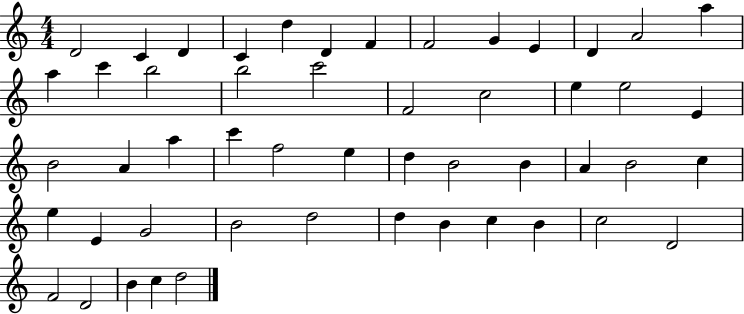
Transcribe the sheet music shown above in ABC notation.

X:1
T:
M:4/4
L:1/8
K:C
D4 C2 D2 | C2 d2 D2 F2 | F4 G2 E2 | D2 A4 a2 |
a2 c'2 b4 | b4 c'4 | F4 c4 | e2 e4 E2 |
B4 A2 a2 | c'2 f4 e2 | d2 B4 B2 | A2 B4 c2 |
e2 E2 G4 | B4 d4 | d2 B2 c2 B2 | c4 D4 |
F4 D4 | B2 c2 d4 |]